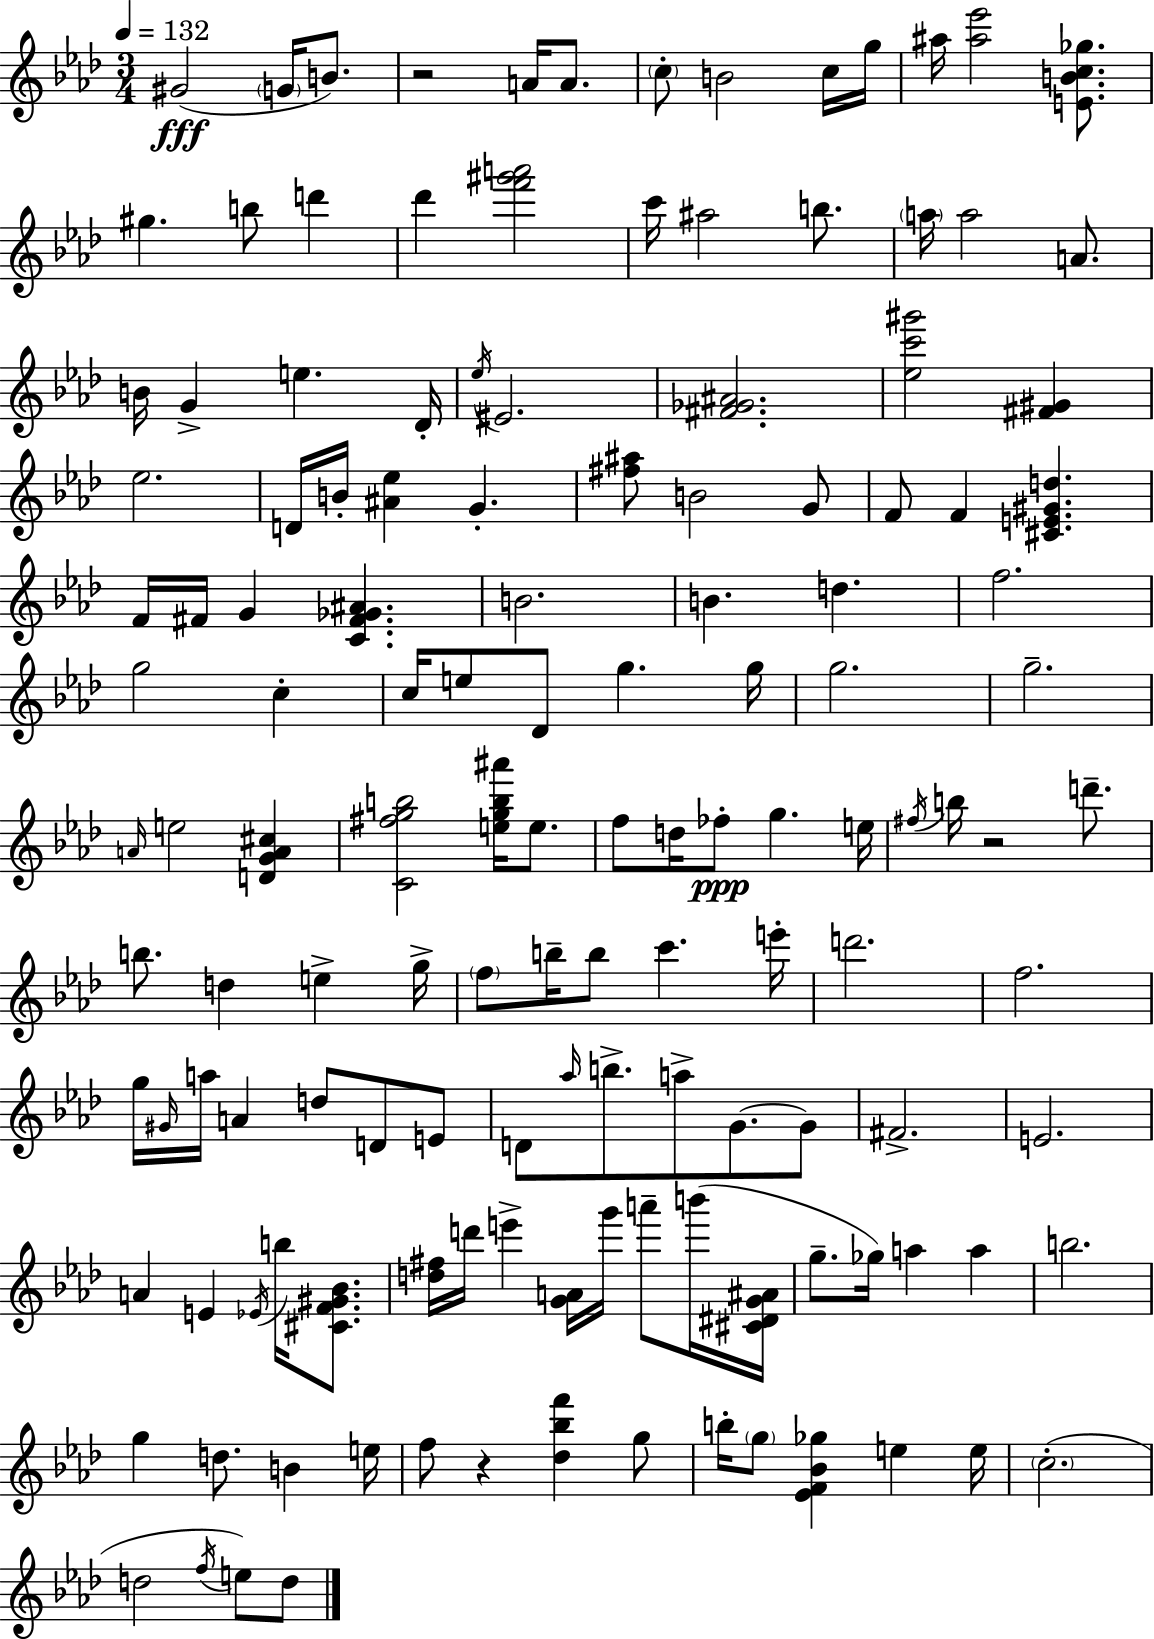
{
  \clef treble
  \numericTimeSignature
  \time 3/4
  \key f \minor
  \tempo 4 = 132
  gis'2(\fff \parenthesize g'16 b'8.) | r2 a'16 a'8. | \parenthesize c''8-. b'2 c''16 g''16 | ais''16 <ais'' ees'''>2 <e' b' c'' ges''>8. | \break gis''4. b''8 d'''4 | des'''4 <f''' gis''' a'''>2 | c'''16 ais''2 b''8. | \parenthesize a''16 a''2 a'8. | \break b'16 g'4-> e''4. des'16-. | \acciaccatura { ees''16 } eis'2. | <fis' ges' ais'>2. | <ees'' c''' gis'''>2 <fis' gis'>4 | \break ees''2. | d'16 b'16-. <ais' ees''>4 g'4.-. | <fis'' ais''>8 b'2 g'8 | f'8 f'4 <cis' e' gis' d''>4. | \break f'16 fis'16 g'4 <c' fis' ges' ais'>4. | b'2. | b'4. d''4. | f''2. | \break g''2 c''4-. | c''16 e''8 des'8 g''4. g''16 | g''2. | g''2.-- | \break \grace { a'16 } e''2 <d' g' a' cis''>4 | <c' fis'' g'' b''>2 <e'' g'' b'' ais'''>16 e''8. | f''8 d''16 fes''8-.\ppp g''4. e''16 | \acciaccatura { fis''16 } b''16 r2 d'''8.-- | \break b''8. d''4 e''4-> g''16-> | \parenthesize f''8 b''16-- b''8 c'''4. e'''16-. | d'''2. | f''2. | \break g''16 \grace { gis'16 } a''16 a'4 d''8 d'8 e'8 | d'8 \grace { aes''16 } b''8.-> a''8-> g'8.~ g'8 | fis'2.-> | e'2. | \break a'4 e'4 \acciaccatura { ees'16 } b''16 <cis' f' gis' bes'>8. | <d'' fis''>16 d'''16 e'''4-> <g' a'>16 g'''16 a'''8-- b'''16( <cis' dis' g' ais'>16 | g''8.-- ges''16) a''4 a''4 | b''2. | \break g''4 d''8. b'4 e''16 | f''8 r4 <des'' bes'' f'''>4 g''8 | b''16-. \parenthesize g''8 <ees' f' bes' ges''>4 e''4 e''16 | \parenthesize c''2.-.( | \break d''2 \acciaccatura { f''16 } e''8) d''8 | \bar "|."
}